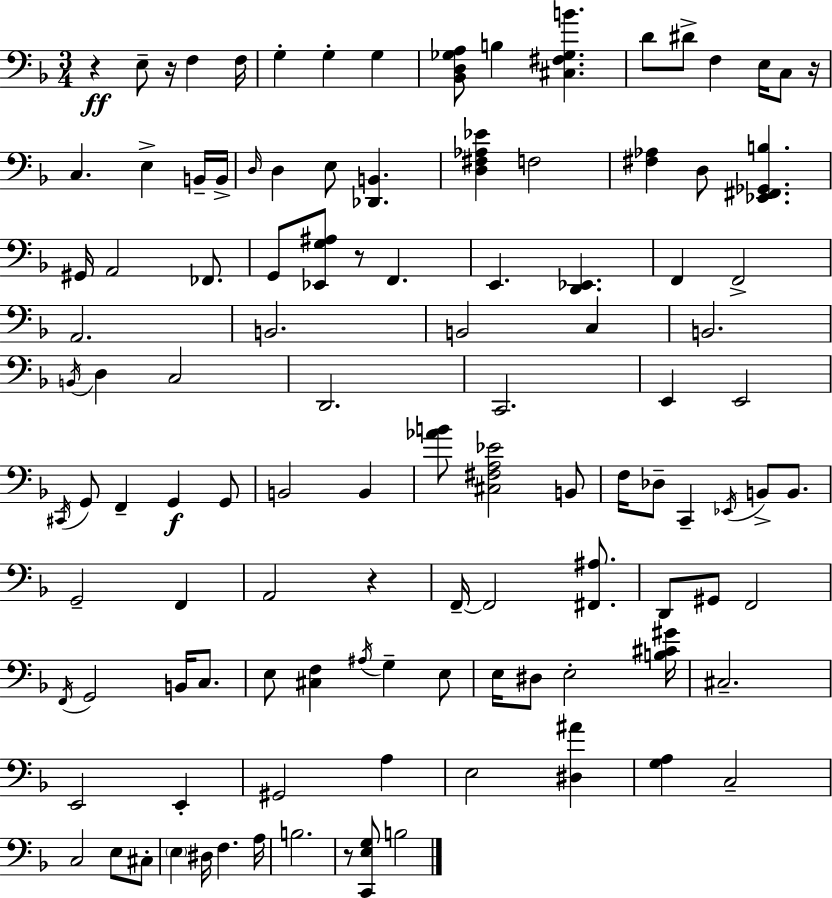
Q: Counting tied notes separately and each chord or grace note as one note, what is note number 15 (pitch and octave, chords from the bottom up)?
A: C3